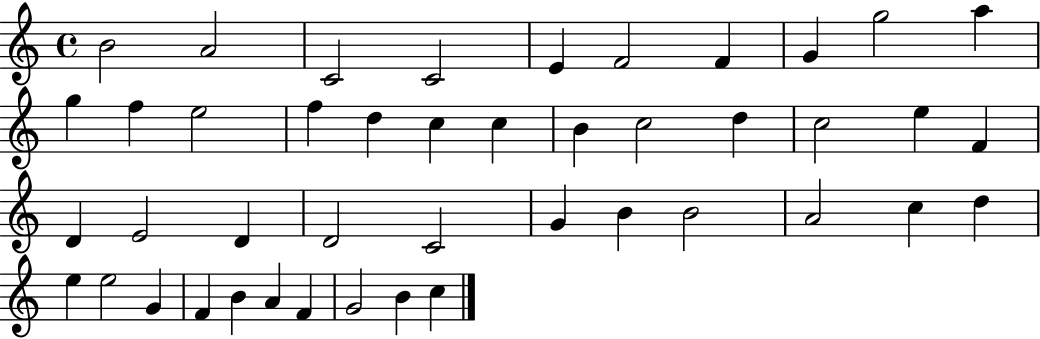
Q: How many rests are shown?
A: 0